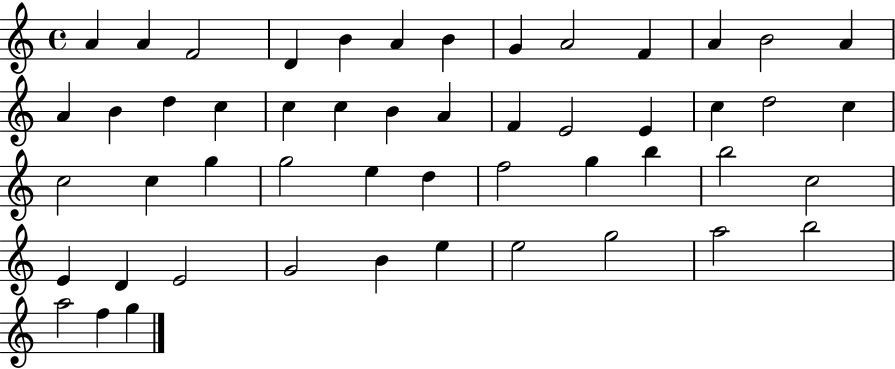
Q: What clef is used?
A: treble